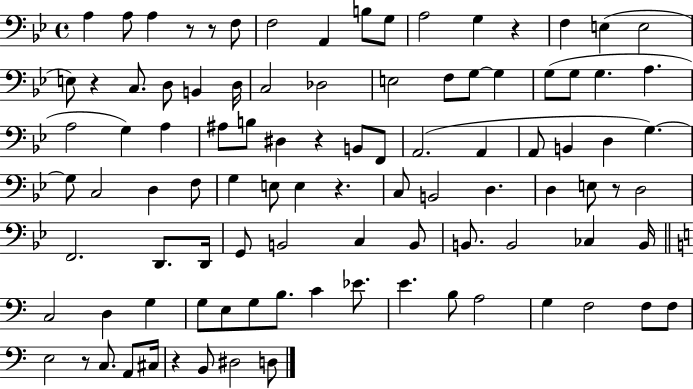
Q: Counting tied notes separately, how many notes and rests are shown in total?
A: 98